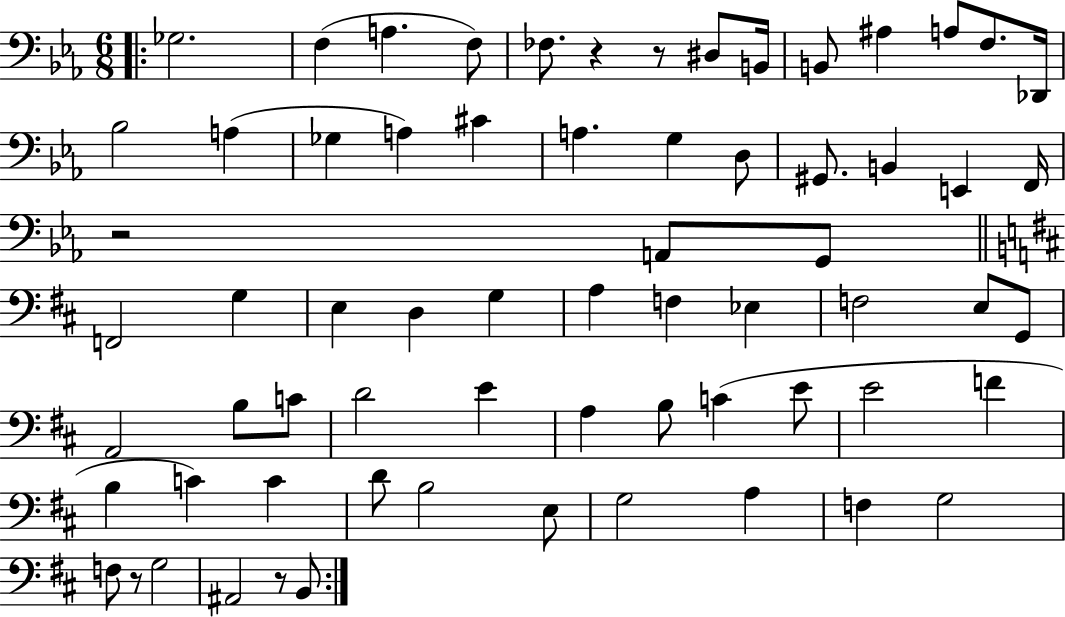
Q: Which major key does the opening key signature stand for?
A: Eb major